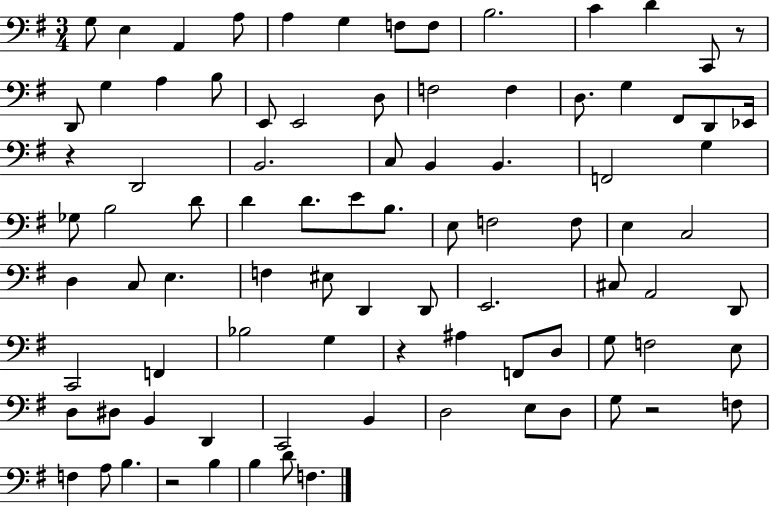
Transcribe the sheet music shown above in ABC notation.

X:1
T:
M:3/4
L:1/8
K:G clef=bass
G, E,2 A,,2 A, | A,2 G,2 =F, =F, | B,6 | C2 D2 C,, z |
D,, G,2 A,2 B, | E,, E,,4 D, | =F,4 =F,2 | D,3/2 G,2 F,, D,, _E,,/2 |
z2 D,,4 | B,,6 | C, B,,2 B,,3 | =F,,4 G,2 |
_G, B,4 D | D2 D3/2 E B,3/2 | E, =F,4 =F, | E,2 C,4 |
D,2 C, E,3 | =F,2 ^E, D,,2 D,, | E,,6 | ^C, A,,4 D,, |
C,,4 =F,,2 | _B,4 G,2 | z2 ^A,2 =F,, D, | G, =F,4 E, |
D, ^D, B,,2 =D,,2 | C,,4 B,,2 | D,4 E, D, | G, z4 =F, |
=F,2 A, B,3 | z4 B,2 | B,2 D =F,3 |]